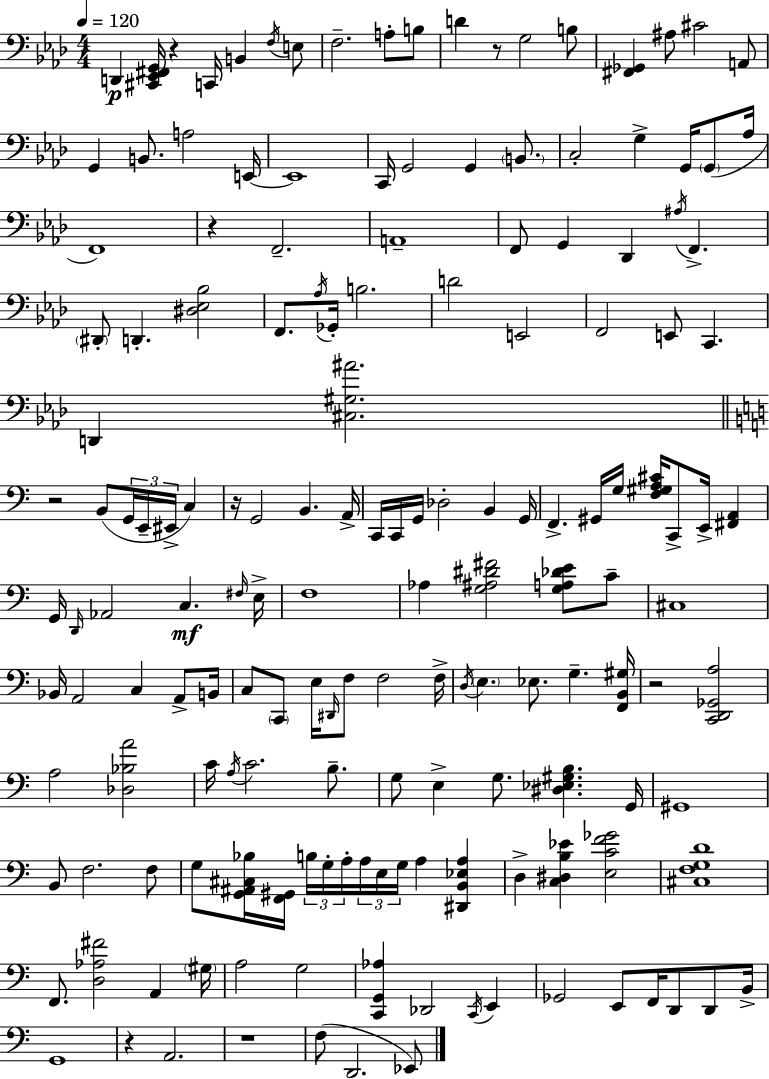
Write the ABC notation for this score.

X:1
T:
M:4/4
L:1/8
Q:1/4=120
K:Ab clef=bass
!p!=D,,2 [^C,,E,,^F,,G,,]/2 z2 =C,,/2 =B,,2 {/=F,/2} =E, | !tenuto!F,6 .=A, =B, | =D2 z G,4 =B, | [^F,,_G,,]2 ^A, ^C4 =A,, |
G,,2 =B,,3/2 =A,4 =E,,/2- | =E,,8 | C,,/2 G,,4 G,,2 =B,,3/2 | .C,4 !accent!G,2 G,,/2 (G,, A,/2 |
F,,8) | z2 !tenuto!F,,6 | !tenuto!=A,,8 | F,, G,,2 D,,2 {/^A,/2} !accent!F,,3 |
.^D,, .=D,,3 [^D,E,B,]4 | F,,3/2 {/A,/2} ._G,,/2 =B,6 | =D4 =E,,4 | F,,4 =E,, C,,3 |
=D,,2 [^C,^G,^A]6 ||
K:Am clef=bass
z4 (B,, (3G,,/2 !tenuto!E,,/2 !accent!^E,,/2 C,2) | z/2 G,,4 B,,3 !accent!A,,/2 | C,,/2 C,,/2 G,,/2 ._D,4 B,,2 G,,/2 | !accent!F,,3 ^G,,/2 =G,/2 [F,^G,A,^C]/2 !accent!=C,, !accent!E,,/2 [^F,,A,,]2 |
G,,/2 {D,,/2} _A,,4 !mf!C,3 {^F,/2} !accent!E,/2 | F,8 | _A,2 [G,^A,^D^F]4 [G,=A,_DE] !tenuto!C | ^C,8 |
_B,,/2 A,,4 C,2 !accent!A,, =B,,/2 | C, C,, E,/2 {^D,,/2} F, F,4 !accent!F,/2 | {/D,/2} E,3 _E,3/2 !tenuto!G,3 [F,,B,,^G,]/2 | z4 [C,,D,,_G,,A,]4 |
A,4 [_D,_B,A]4 | C/2 {/A,/2} C6 !tenuto!B,3/2 | G, !accent!E,2 G,3/2 [^D,_E,^G,B,]3 =G,,/2 | ^G,,8 |
B,, F,6 F, | G, [G,,^A,,^C,_B,]/2 [F,,^G,,]/2 (3=B,/2 .=G,/2 .=A,/2 (3=A,/2 E,/2 =G,/2 =A,2 [^D,,=B,,_E,=A,]2 | !accent!D,2 [C,^D,B,_E]2 [=E,CF_G]4 | [^C,F,G,D]8 |
F,,3/2 [D,_A,^F]4 =A,,2 ^G,/2 | A,4 G,4 | [C,,G,,_A,]2 _D,,4 {/C,,/2} E,,2 | _G,,4 E,, F,,/2 D,, D,, !accent!B,,/2 |
G,,8 | z2 A,,6 | z8 | (F, D,,6 _E,,) |]